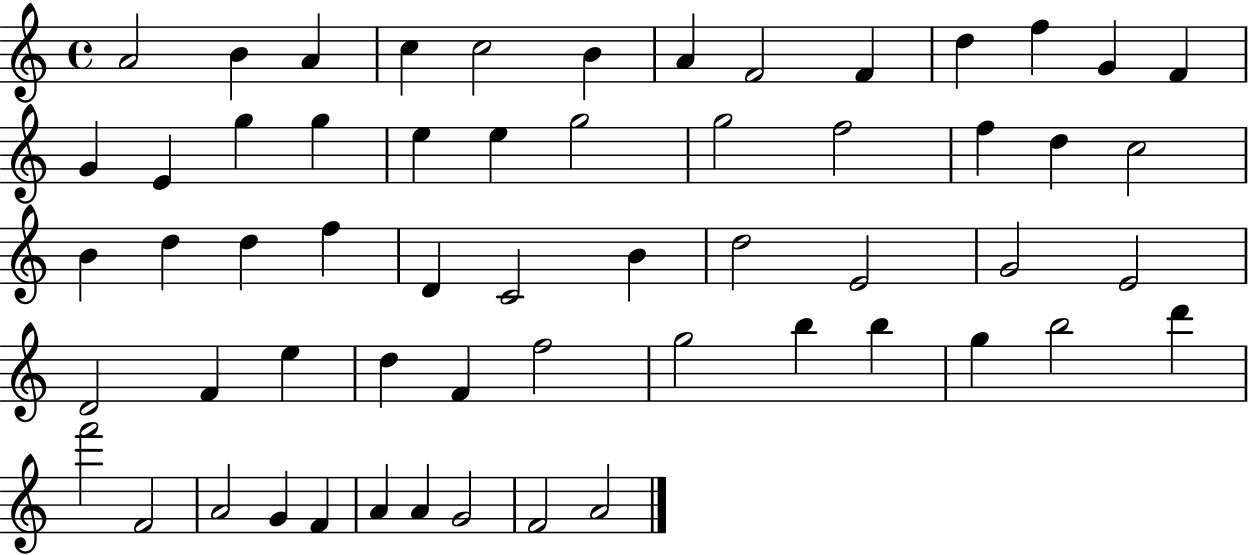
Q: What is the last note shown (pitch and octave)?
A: A4